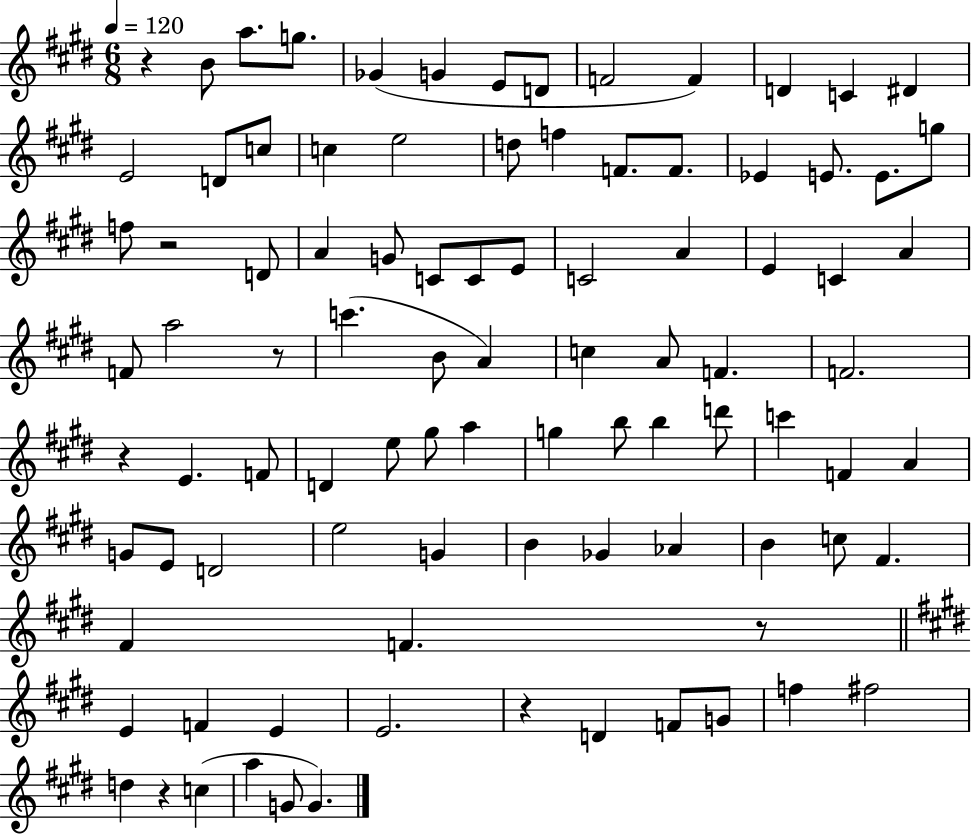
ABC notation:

X:1
T:
M:6/8
L:1/8
Q:1/4=120
K:E
z2 B a3/2 =g3/2 | (_G2 =G2 E =D | =F4 =F2) | =D2 =C2 ^D2 |
E4 =D =c | =c2 e4 | =d =f2 =F3/2 =F3/2 | _E2 =E3/2 =E3/2 =g |
=f z4 =D | A2 =G =C =C E | =C4 A2 | E2 =C2 A2 |
=F a4 z | (=c'3 B A2) | =c2 A =F3 | =F6 |
z2 E3 =F | =D2 e g a2 | =g2 b b2 =d' | =c'2 =F2 A2 |
=G E =D4 | e4 =G2 | B2 _G2 _A2 | B2 =c F3 |
F2 =F3 z ||
K:E
E2 =F2 E2 | E6 | z2 =D2 =F =G | =f2 ^f4 |
=d2 z2 (=c2 | a2 =G =G3) |]